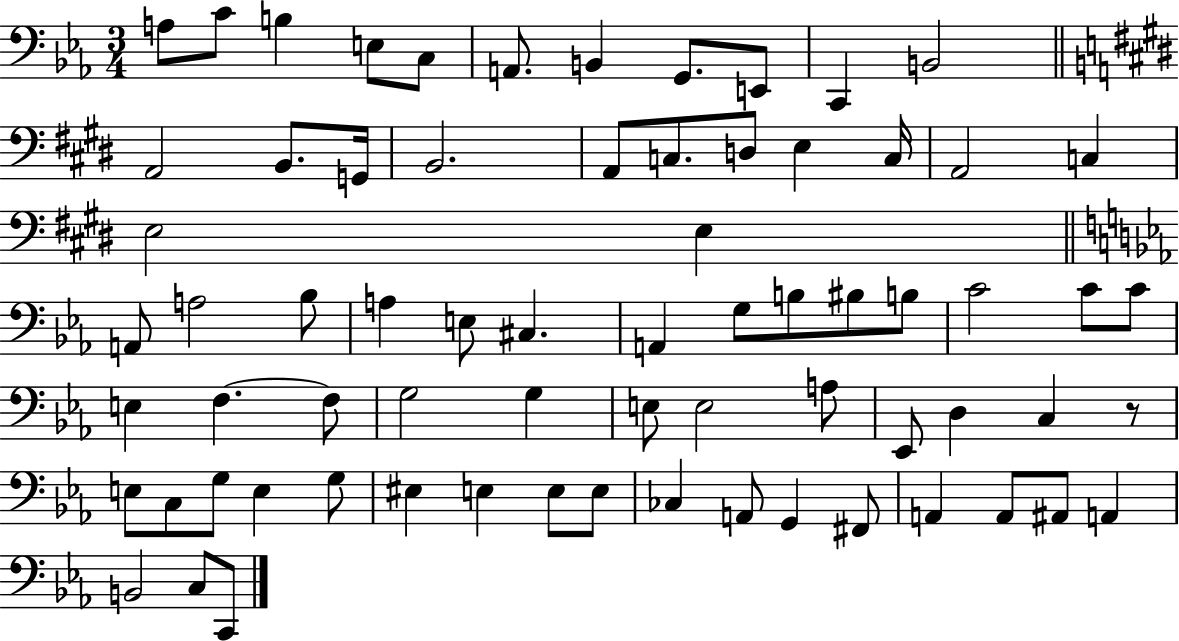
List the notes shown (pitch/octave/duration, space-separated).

A3/e C4/e B3/q E3/e C3/e A2/e. B2/q G2/e. E2/e C2/q B2/h A2/h B2/e. G2/s B2/h. A2/e C3/e. D3/e E3/q C3/s A2/h C3/q E3/h E3/q A2/e A3/h Bb3/e A3/q E3/e C#3/q. A2/q G3/e B3/e B#3/e B3/e C4/h C4/e C4/e E3/q F3/q. F3/e G3/h G3/q E3/e E3/h A3/e Eb2/e D3/q C3/q R/e E3/e C3/e G3/e E3/q G3/e E#3/q E3/q E3/e E3/e Cb3/q A2/e G2/q F#2/e A2/q A2/e A#2/e A2/q B2/h C3/e C2/e